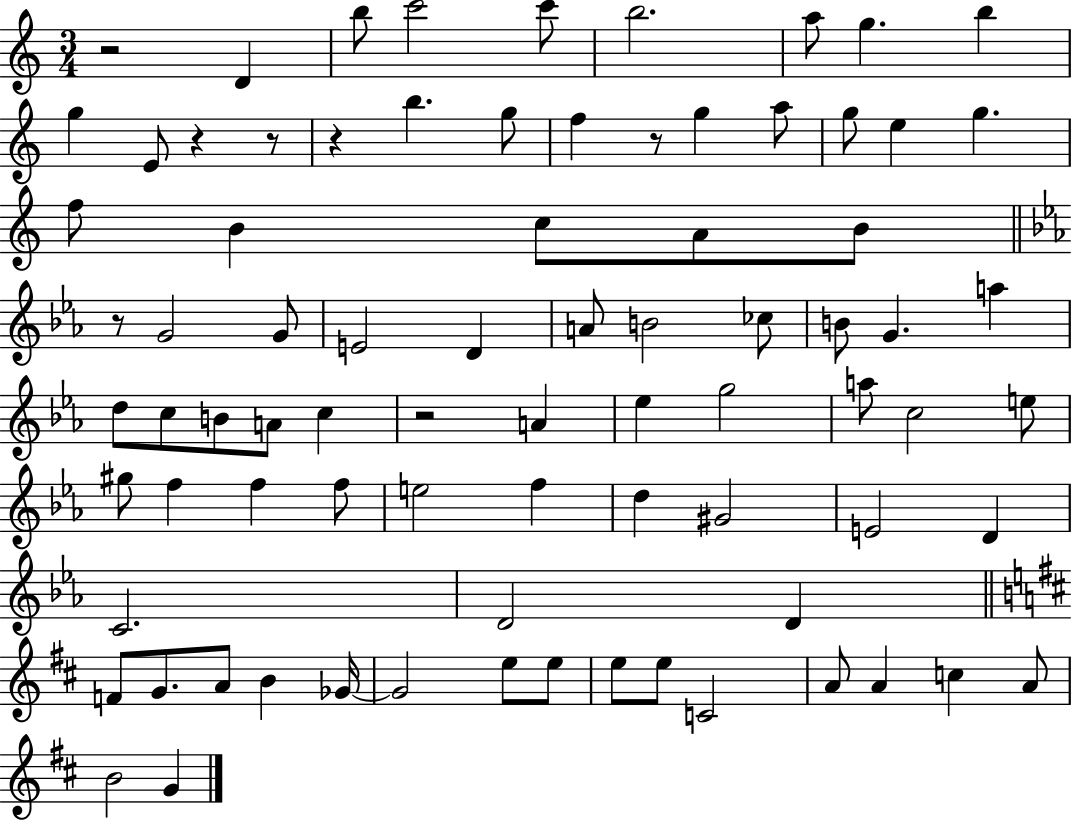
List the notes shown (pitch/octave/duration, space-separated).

R/h D4/q B5/e C6/h C6/e B5/h. A5/e G5/q. B5/q G5/q E4/e R/q R/e R/q B5/q. G5/e F5/q R/e G5/q A5/e G5/e E5/q G5/q. F5/e B4/q C5/e A4/e B4/e R/e G4/h G4/e E4/h D4/q A4/e B4/h Cb5/e B4/e G4/q. A5/q D5/e C5/e B4/e A4/e C5/q R/h A4/q Eb5/q G5/h A5/e C5/h E5/e G#5/e F5/q F5/q F5/e E5/h F5/q D5/q G#4/h E4/h D4/q C4/h. D4/h D4/q F4/e G4/e. A4/e B4/q Gb4/s Gb4/h E5/e E5/e E5/e E5/e C4/h A4/e A4/q C5/q A4/e B4/h G4/q